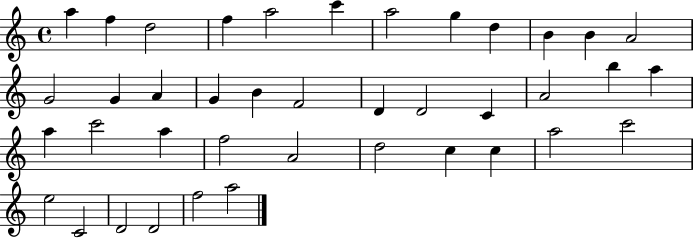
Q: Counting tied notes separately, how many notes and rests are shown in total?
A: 40